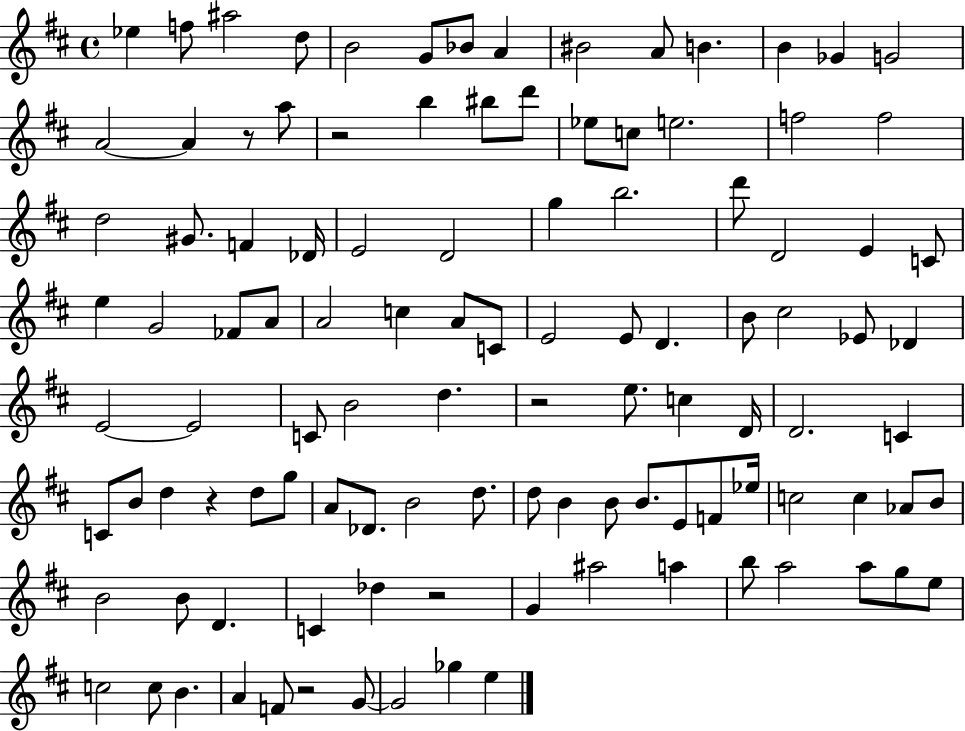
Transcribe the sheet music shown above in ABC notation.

X:1
T:
M:C
L:1/8
K:D
_e2 =f ^a4 d | B4 G _B A2 | ^B4 A =B3 | B2 _G2 =G4 |
A4- A2 z a | z4 b2 ^b d' | _e =c =e6 | =f4 =f4 |
d4 ^G3/2 =F2 _D/2 | E4 D4 | g2 b6 | d' D4 E2 =C |
e2 G4 _F A | A4 =c2 A =C | E4 E D3 | B c4 _E _D2 |
E4- E4 | =C B4 d3 | z4 e3/2 =c2 D/2 | D6 =C2 |
=C B d2 z2 d g | A _D3/2 B4 =d3/2 | d B2 B B3/2 E =F _e/2 | =c4 =c2 _A B |
B4 B D3 | =C2 _d2 z4 | G2 ^a4 =a2 | b a4 a g e |
=c4 =c B3 | A2 =F z4 G- | G4 _g2 e2 |]